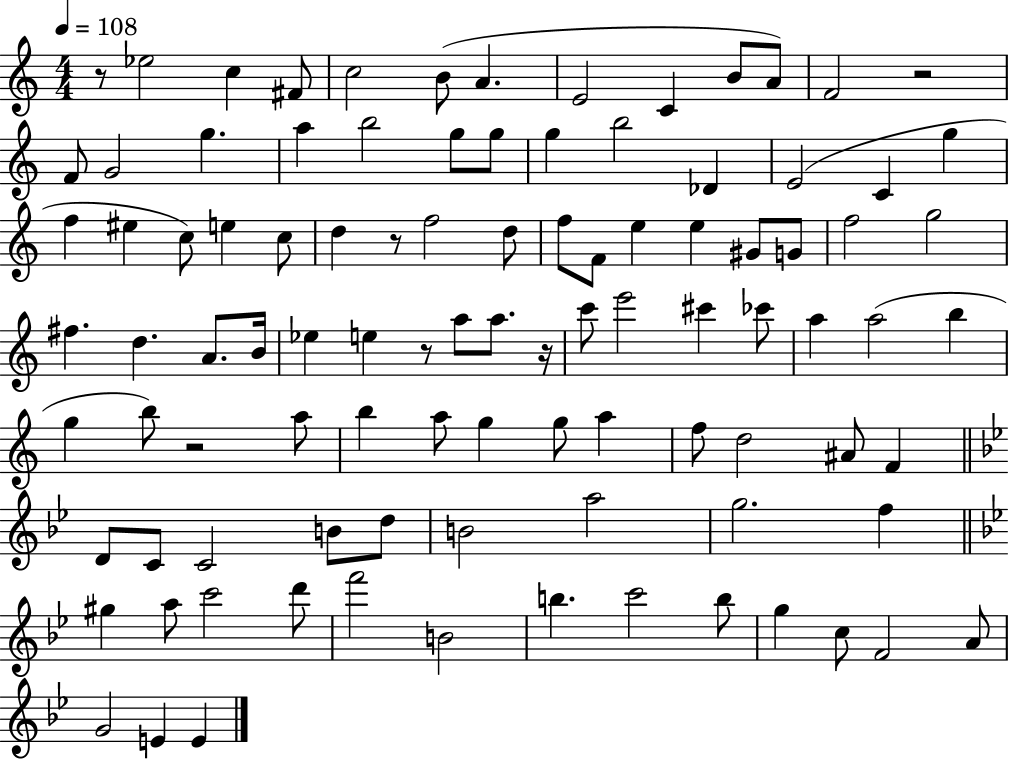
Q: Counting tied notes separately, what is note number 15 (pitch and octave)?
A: A5